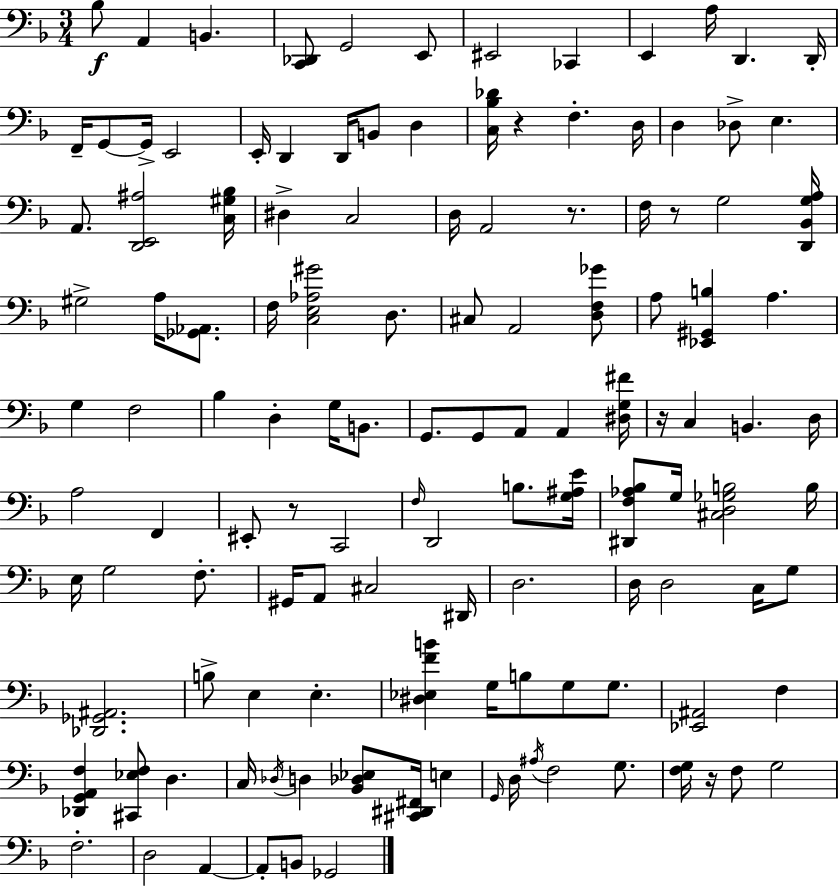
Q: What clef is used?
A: bass